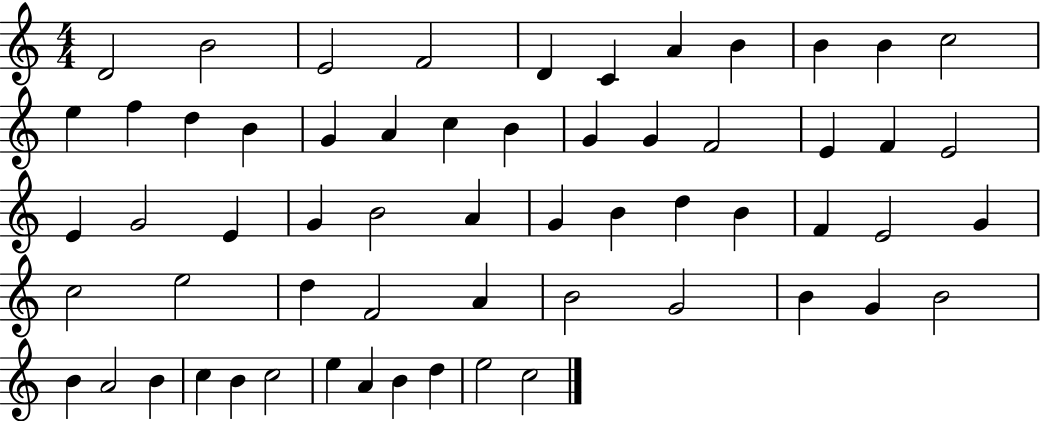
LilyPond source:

{
  \clef treble
  \numericTimeSignature
  \time 4/4
  \key c \major
  d'2 b'2 | e'2 f'2 | d'4 c'4 a'4 b'4 | b'4 b'4 c''2 | \break e''4 f''4 d''4 b'4 | g'4 a'4 c''4 b'4 | g'4 g'4 f'2 | e'4 f'4 e'2 | \break e'4 g'2 e'4 | g'4 b'2 a'4 | g'4 b'4 d''4 b'4 | f'4 e'2 g'4 | \break c''2 e''2 | d''4 f'2 a'4 | b'2 g'2 | b'4 g'4 b'2 | \break b'4 a'2 b'4 | c''4 b'4 c''2 | e''4 a'4 b'4 d''4 | e''2 c''2 | \break \bar "|."
}